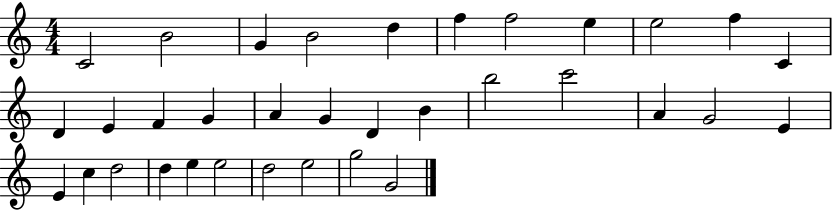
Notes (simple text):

C4/h B4/h G4/q B4/h D5/q F5/q F5/h E5/q E5/h F5/q C4/q D4/q E4/q F4/q G4/q A4/q G4/q D4/q B4/q B5/h C6/h A4/q G4/h E4/q E4/q C5/q D5/h D5/q E5/q E5/h D5/h E5/h G5/h G4/h